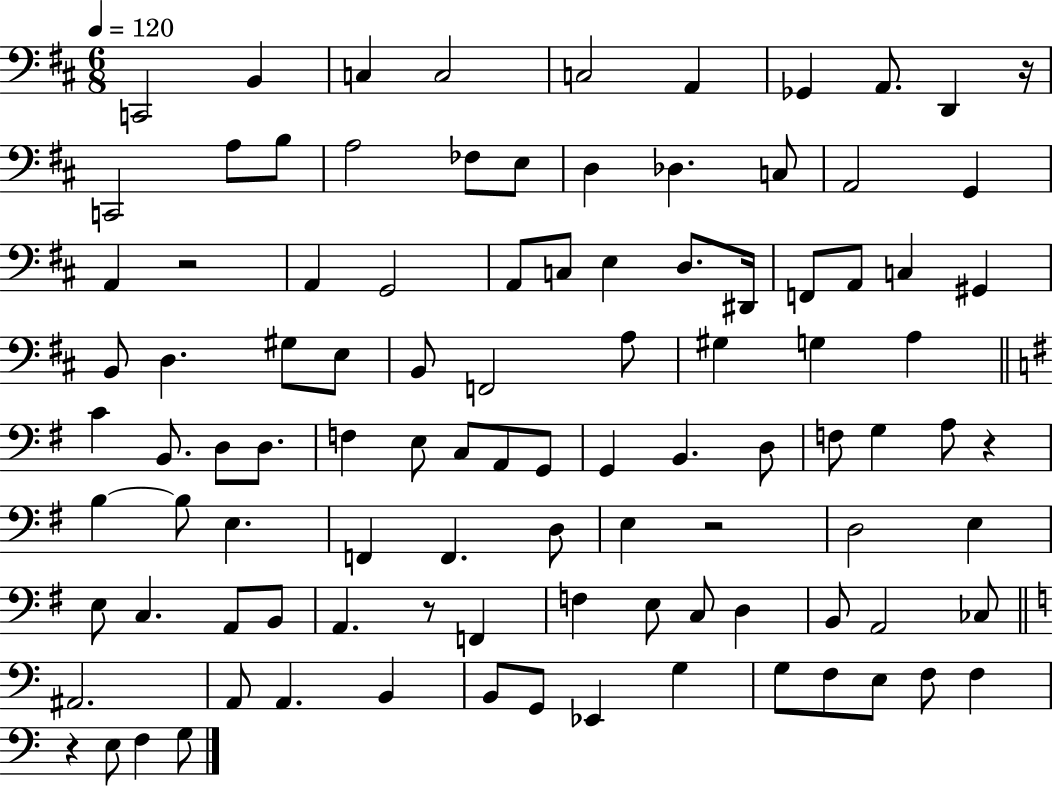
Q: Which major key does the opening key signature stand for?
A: D major